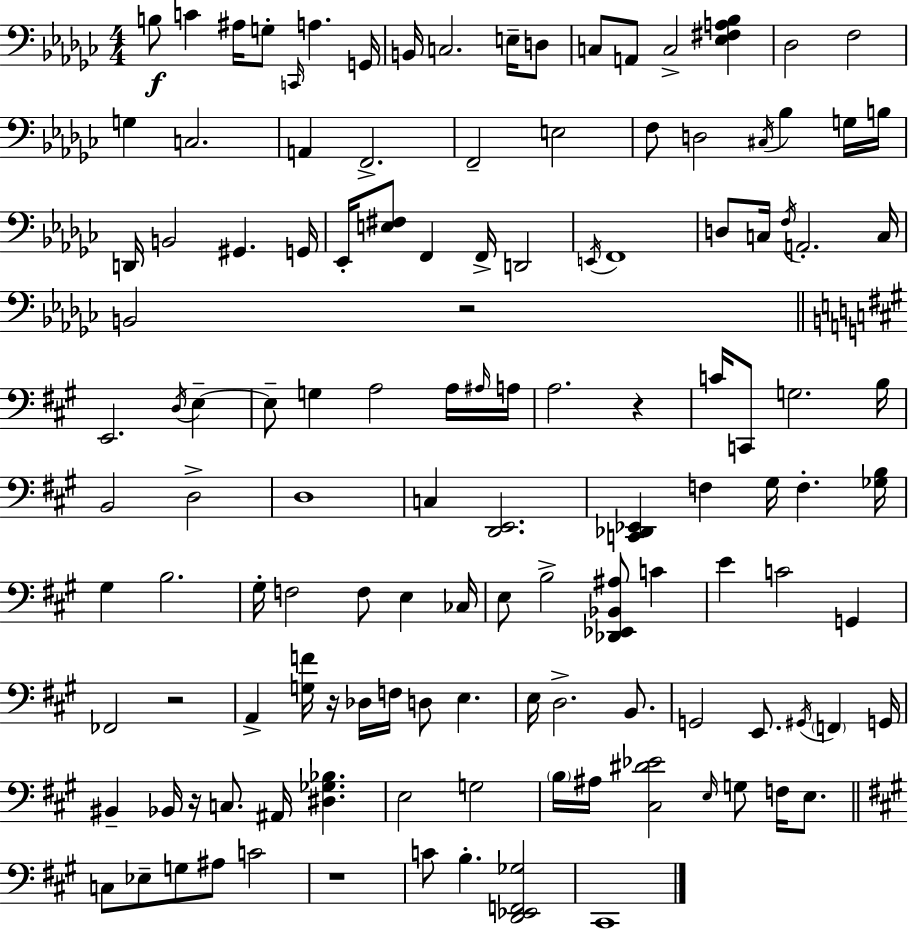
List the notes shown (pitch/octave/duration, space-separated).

B3/e C4/q A#3/s G3/e {C2/s} A3/q. G2/s B2/s C3/h. E3/s D3/e C3/e A2/e C3/h [Eb3,F#3,A3,Bb3]/q Db3/h F3/h G3/q C3/h. A2/q F2/h. F2/h E3/h F3/e D3/h {C#3/s} Bb3/q G3/s B3/s D2/s B2/h G#2/q. G2/s Eb2/s [E3,F#3]/e F2/q F2/s D2/h {E2/s} F2/w D3/e C3/s {F3/s} A2/h. C3/s B2/h R/h E2/h. {D3/s} E3/q E3/e G3/q A3/h A3/s {A#3/s} A3/s A3/h. R/q C4/s C2/e G3/h. B3/s B2/h D3/h D3/w C3/q [D2,E2]/h. [C2,Db2,Eb2]/q F3/q G#3/s F3/q. [Gb3,B3]/s G#3/q B3/h. G#3/s F3/h F3/e E3/q Cb3/s E3/e B3/h [Db2,Eb2,Bb2,A#3]/e C4/q E4/q C4/h G2/q Fb2/h R/h A2/q [G3,F4]/s R/s Db3/s F3/s D3/e E3/q. E3/s D3/h. B2/e. G2/h E2/e. {G#2/s} F2/q G2/s B#2/q Bb2/s R/s C3/e. A#2/s [D#3,Gb3,Bb3]/q. E3/h G3/h B3/s A#3/s [C#3,D#4,Eb4]/h {E3/s} G3/e F3/s E3/e. C3/e Eb3/e G3/e A#3/e C4/h R/w C4/e B3/q. [D2,Eb2,F2,Gb3]/h C#2/w